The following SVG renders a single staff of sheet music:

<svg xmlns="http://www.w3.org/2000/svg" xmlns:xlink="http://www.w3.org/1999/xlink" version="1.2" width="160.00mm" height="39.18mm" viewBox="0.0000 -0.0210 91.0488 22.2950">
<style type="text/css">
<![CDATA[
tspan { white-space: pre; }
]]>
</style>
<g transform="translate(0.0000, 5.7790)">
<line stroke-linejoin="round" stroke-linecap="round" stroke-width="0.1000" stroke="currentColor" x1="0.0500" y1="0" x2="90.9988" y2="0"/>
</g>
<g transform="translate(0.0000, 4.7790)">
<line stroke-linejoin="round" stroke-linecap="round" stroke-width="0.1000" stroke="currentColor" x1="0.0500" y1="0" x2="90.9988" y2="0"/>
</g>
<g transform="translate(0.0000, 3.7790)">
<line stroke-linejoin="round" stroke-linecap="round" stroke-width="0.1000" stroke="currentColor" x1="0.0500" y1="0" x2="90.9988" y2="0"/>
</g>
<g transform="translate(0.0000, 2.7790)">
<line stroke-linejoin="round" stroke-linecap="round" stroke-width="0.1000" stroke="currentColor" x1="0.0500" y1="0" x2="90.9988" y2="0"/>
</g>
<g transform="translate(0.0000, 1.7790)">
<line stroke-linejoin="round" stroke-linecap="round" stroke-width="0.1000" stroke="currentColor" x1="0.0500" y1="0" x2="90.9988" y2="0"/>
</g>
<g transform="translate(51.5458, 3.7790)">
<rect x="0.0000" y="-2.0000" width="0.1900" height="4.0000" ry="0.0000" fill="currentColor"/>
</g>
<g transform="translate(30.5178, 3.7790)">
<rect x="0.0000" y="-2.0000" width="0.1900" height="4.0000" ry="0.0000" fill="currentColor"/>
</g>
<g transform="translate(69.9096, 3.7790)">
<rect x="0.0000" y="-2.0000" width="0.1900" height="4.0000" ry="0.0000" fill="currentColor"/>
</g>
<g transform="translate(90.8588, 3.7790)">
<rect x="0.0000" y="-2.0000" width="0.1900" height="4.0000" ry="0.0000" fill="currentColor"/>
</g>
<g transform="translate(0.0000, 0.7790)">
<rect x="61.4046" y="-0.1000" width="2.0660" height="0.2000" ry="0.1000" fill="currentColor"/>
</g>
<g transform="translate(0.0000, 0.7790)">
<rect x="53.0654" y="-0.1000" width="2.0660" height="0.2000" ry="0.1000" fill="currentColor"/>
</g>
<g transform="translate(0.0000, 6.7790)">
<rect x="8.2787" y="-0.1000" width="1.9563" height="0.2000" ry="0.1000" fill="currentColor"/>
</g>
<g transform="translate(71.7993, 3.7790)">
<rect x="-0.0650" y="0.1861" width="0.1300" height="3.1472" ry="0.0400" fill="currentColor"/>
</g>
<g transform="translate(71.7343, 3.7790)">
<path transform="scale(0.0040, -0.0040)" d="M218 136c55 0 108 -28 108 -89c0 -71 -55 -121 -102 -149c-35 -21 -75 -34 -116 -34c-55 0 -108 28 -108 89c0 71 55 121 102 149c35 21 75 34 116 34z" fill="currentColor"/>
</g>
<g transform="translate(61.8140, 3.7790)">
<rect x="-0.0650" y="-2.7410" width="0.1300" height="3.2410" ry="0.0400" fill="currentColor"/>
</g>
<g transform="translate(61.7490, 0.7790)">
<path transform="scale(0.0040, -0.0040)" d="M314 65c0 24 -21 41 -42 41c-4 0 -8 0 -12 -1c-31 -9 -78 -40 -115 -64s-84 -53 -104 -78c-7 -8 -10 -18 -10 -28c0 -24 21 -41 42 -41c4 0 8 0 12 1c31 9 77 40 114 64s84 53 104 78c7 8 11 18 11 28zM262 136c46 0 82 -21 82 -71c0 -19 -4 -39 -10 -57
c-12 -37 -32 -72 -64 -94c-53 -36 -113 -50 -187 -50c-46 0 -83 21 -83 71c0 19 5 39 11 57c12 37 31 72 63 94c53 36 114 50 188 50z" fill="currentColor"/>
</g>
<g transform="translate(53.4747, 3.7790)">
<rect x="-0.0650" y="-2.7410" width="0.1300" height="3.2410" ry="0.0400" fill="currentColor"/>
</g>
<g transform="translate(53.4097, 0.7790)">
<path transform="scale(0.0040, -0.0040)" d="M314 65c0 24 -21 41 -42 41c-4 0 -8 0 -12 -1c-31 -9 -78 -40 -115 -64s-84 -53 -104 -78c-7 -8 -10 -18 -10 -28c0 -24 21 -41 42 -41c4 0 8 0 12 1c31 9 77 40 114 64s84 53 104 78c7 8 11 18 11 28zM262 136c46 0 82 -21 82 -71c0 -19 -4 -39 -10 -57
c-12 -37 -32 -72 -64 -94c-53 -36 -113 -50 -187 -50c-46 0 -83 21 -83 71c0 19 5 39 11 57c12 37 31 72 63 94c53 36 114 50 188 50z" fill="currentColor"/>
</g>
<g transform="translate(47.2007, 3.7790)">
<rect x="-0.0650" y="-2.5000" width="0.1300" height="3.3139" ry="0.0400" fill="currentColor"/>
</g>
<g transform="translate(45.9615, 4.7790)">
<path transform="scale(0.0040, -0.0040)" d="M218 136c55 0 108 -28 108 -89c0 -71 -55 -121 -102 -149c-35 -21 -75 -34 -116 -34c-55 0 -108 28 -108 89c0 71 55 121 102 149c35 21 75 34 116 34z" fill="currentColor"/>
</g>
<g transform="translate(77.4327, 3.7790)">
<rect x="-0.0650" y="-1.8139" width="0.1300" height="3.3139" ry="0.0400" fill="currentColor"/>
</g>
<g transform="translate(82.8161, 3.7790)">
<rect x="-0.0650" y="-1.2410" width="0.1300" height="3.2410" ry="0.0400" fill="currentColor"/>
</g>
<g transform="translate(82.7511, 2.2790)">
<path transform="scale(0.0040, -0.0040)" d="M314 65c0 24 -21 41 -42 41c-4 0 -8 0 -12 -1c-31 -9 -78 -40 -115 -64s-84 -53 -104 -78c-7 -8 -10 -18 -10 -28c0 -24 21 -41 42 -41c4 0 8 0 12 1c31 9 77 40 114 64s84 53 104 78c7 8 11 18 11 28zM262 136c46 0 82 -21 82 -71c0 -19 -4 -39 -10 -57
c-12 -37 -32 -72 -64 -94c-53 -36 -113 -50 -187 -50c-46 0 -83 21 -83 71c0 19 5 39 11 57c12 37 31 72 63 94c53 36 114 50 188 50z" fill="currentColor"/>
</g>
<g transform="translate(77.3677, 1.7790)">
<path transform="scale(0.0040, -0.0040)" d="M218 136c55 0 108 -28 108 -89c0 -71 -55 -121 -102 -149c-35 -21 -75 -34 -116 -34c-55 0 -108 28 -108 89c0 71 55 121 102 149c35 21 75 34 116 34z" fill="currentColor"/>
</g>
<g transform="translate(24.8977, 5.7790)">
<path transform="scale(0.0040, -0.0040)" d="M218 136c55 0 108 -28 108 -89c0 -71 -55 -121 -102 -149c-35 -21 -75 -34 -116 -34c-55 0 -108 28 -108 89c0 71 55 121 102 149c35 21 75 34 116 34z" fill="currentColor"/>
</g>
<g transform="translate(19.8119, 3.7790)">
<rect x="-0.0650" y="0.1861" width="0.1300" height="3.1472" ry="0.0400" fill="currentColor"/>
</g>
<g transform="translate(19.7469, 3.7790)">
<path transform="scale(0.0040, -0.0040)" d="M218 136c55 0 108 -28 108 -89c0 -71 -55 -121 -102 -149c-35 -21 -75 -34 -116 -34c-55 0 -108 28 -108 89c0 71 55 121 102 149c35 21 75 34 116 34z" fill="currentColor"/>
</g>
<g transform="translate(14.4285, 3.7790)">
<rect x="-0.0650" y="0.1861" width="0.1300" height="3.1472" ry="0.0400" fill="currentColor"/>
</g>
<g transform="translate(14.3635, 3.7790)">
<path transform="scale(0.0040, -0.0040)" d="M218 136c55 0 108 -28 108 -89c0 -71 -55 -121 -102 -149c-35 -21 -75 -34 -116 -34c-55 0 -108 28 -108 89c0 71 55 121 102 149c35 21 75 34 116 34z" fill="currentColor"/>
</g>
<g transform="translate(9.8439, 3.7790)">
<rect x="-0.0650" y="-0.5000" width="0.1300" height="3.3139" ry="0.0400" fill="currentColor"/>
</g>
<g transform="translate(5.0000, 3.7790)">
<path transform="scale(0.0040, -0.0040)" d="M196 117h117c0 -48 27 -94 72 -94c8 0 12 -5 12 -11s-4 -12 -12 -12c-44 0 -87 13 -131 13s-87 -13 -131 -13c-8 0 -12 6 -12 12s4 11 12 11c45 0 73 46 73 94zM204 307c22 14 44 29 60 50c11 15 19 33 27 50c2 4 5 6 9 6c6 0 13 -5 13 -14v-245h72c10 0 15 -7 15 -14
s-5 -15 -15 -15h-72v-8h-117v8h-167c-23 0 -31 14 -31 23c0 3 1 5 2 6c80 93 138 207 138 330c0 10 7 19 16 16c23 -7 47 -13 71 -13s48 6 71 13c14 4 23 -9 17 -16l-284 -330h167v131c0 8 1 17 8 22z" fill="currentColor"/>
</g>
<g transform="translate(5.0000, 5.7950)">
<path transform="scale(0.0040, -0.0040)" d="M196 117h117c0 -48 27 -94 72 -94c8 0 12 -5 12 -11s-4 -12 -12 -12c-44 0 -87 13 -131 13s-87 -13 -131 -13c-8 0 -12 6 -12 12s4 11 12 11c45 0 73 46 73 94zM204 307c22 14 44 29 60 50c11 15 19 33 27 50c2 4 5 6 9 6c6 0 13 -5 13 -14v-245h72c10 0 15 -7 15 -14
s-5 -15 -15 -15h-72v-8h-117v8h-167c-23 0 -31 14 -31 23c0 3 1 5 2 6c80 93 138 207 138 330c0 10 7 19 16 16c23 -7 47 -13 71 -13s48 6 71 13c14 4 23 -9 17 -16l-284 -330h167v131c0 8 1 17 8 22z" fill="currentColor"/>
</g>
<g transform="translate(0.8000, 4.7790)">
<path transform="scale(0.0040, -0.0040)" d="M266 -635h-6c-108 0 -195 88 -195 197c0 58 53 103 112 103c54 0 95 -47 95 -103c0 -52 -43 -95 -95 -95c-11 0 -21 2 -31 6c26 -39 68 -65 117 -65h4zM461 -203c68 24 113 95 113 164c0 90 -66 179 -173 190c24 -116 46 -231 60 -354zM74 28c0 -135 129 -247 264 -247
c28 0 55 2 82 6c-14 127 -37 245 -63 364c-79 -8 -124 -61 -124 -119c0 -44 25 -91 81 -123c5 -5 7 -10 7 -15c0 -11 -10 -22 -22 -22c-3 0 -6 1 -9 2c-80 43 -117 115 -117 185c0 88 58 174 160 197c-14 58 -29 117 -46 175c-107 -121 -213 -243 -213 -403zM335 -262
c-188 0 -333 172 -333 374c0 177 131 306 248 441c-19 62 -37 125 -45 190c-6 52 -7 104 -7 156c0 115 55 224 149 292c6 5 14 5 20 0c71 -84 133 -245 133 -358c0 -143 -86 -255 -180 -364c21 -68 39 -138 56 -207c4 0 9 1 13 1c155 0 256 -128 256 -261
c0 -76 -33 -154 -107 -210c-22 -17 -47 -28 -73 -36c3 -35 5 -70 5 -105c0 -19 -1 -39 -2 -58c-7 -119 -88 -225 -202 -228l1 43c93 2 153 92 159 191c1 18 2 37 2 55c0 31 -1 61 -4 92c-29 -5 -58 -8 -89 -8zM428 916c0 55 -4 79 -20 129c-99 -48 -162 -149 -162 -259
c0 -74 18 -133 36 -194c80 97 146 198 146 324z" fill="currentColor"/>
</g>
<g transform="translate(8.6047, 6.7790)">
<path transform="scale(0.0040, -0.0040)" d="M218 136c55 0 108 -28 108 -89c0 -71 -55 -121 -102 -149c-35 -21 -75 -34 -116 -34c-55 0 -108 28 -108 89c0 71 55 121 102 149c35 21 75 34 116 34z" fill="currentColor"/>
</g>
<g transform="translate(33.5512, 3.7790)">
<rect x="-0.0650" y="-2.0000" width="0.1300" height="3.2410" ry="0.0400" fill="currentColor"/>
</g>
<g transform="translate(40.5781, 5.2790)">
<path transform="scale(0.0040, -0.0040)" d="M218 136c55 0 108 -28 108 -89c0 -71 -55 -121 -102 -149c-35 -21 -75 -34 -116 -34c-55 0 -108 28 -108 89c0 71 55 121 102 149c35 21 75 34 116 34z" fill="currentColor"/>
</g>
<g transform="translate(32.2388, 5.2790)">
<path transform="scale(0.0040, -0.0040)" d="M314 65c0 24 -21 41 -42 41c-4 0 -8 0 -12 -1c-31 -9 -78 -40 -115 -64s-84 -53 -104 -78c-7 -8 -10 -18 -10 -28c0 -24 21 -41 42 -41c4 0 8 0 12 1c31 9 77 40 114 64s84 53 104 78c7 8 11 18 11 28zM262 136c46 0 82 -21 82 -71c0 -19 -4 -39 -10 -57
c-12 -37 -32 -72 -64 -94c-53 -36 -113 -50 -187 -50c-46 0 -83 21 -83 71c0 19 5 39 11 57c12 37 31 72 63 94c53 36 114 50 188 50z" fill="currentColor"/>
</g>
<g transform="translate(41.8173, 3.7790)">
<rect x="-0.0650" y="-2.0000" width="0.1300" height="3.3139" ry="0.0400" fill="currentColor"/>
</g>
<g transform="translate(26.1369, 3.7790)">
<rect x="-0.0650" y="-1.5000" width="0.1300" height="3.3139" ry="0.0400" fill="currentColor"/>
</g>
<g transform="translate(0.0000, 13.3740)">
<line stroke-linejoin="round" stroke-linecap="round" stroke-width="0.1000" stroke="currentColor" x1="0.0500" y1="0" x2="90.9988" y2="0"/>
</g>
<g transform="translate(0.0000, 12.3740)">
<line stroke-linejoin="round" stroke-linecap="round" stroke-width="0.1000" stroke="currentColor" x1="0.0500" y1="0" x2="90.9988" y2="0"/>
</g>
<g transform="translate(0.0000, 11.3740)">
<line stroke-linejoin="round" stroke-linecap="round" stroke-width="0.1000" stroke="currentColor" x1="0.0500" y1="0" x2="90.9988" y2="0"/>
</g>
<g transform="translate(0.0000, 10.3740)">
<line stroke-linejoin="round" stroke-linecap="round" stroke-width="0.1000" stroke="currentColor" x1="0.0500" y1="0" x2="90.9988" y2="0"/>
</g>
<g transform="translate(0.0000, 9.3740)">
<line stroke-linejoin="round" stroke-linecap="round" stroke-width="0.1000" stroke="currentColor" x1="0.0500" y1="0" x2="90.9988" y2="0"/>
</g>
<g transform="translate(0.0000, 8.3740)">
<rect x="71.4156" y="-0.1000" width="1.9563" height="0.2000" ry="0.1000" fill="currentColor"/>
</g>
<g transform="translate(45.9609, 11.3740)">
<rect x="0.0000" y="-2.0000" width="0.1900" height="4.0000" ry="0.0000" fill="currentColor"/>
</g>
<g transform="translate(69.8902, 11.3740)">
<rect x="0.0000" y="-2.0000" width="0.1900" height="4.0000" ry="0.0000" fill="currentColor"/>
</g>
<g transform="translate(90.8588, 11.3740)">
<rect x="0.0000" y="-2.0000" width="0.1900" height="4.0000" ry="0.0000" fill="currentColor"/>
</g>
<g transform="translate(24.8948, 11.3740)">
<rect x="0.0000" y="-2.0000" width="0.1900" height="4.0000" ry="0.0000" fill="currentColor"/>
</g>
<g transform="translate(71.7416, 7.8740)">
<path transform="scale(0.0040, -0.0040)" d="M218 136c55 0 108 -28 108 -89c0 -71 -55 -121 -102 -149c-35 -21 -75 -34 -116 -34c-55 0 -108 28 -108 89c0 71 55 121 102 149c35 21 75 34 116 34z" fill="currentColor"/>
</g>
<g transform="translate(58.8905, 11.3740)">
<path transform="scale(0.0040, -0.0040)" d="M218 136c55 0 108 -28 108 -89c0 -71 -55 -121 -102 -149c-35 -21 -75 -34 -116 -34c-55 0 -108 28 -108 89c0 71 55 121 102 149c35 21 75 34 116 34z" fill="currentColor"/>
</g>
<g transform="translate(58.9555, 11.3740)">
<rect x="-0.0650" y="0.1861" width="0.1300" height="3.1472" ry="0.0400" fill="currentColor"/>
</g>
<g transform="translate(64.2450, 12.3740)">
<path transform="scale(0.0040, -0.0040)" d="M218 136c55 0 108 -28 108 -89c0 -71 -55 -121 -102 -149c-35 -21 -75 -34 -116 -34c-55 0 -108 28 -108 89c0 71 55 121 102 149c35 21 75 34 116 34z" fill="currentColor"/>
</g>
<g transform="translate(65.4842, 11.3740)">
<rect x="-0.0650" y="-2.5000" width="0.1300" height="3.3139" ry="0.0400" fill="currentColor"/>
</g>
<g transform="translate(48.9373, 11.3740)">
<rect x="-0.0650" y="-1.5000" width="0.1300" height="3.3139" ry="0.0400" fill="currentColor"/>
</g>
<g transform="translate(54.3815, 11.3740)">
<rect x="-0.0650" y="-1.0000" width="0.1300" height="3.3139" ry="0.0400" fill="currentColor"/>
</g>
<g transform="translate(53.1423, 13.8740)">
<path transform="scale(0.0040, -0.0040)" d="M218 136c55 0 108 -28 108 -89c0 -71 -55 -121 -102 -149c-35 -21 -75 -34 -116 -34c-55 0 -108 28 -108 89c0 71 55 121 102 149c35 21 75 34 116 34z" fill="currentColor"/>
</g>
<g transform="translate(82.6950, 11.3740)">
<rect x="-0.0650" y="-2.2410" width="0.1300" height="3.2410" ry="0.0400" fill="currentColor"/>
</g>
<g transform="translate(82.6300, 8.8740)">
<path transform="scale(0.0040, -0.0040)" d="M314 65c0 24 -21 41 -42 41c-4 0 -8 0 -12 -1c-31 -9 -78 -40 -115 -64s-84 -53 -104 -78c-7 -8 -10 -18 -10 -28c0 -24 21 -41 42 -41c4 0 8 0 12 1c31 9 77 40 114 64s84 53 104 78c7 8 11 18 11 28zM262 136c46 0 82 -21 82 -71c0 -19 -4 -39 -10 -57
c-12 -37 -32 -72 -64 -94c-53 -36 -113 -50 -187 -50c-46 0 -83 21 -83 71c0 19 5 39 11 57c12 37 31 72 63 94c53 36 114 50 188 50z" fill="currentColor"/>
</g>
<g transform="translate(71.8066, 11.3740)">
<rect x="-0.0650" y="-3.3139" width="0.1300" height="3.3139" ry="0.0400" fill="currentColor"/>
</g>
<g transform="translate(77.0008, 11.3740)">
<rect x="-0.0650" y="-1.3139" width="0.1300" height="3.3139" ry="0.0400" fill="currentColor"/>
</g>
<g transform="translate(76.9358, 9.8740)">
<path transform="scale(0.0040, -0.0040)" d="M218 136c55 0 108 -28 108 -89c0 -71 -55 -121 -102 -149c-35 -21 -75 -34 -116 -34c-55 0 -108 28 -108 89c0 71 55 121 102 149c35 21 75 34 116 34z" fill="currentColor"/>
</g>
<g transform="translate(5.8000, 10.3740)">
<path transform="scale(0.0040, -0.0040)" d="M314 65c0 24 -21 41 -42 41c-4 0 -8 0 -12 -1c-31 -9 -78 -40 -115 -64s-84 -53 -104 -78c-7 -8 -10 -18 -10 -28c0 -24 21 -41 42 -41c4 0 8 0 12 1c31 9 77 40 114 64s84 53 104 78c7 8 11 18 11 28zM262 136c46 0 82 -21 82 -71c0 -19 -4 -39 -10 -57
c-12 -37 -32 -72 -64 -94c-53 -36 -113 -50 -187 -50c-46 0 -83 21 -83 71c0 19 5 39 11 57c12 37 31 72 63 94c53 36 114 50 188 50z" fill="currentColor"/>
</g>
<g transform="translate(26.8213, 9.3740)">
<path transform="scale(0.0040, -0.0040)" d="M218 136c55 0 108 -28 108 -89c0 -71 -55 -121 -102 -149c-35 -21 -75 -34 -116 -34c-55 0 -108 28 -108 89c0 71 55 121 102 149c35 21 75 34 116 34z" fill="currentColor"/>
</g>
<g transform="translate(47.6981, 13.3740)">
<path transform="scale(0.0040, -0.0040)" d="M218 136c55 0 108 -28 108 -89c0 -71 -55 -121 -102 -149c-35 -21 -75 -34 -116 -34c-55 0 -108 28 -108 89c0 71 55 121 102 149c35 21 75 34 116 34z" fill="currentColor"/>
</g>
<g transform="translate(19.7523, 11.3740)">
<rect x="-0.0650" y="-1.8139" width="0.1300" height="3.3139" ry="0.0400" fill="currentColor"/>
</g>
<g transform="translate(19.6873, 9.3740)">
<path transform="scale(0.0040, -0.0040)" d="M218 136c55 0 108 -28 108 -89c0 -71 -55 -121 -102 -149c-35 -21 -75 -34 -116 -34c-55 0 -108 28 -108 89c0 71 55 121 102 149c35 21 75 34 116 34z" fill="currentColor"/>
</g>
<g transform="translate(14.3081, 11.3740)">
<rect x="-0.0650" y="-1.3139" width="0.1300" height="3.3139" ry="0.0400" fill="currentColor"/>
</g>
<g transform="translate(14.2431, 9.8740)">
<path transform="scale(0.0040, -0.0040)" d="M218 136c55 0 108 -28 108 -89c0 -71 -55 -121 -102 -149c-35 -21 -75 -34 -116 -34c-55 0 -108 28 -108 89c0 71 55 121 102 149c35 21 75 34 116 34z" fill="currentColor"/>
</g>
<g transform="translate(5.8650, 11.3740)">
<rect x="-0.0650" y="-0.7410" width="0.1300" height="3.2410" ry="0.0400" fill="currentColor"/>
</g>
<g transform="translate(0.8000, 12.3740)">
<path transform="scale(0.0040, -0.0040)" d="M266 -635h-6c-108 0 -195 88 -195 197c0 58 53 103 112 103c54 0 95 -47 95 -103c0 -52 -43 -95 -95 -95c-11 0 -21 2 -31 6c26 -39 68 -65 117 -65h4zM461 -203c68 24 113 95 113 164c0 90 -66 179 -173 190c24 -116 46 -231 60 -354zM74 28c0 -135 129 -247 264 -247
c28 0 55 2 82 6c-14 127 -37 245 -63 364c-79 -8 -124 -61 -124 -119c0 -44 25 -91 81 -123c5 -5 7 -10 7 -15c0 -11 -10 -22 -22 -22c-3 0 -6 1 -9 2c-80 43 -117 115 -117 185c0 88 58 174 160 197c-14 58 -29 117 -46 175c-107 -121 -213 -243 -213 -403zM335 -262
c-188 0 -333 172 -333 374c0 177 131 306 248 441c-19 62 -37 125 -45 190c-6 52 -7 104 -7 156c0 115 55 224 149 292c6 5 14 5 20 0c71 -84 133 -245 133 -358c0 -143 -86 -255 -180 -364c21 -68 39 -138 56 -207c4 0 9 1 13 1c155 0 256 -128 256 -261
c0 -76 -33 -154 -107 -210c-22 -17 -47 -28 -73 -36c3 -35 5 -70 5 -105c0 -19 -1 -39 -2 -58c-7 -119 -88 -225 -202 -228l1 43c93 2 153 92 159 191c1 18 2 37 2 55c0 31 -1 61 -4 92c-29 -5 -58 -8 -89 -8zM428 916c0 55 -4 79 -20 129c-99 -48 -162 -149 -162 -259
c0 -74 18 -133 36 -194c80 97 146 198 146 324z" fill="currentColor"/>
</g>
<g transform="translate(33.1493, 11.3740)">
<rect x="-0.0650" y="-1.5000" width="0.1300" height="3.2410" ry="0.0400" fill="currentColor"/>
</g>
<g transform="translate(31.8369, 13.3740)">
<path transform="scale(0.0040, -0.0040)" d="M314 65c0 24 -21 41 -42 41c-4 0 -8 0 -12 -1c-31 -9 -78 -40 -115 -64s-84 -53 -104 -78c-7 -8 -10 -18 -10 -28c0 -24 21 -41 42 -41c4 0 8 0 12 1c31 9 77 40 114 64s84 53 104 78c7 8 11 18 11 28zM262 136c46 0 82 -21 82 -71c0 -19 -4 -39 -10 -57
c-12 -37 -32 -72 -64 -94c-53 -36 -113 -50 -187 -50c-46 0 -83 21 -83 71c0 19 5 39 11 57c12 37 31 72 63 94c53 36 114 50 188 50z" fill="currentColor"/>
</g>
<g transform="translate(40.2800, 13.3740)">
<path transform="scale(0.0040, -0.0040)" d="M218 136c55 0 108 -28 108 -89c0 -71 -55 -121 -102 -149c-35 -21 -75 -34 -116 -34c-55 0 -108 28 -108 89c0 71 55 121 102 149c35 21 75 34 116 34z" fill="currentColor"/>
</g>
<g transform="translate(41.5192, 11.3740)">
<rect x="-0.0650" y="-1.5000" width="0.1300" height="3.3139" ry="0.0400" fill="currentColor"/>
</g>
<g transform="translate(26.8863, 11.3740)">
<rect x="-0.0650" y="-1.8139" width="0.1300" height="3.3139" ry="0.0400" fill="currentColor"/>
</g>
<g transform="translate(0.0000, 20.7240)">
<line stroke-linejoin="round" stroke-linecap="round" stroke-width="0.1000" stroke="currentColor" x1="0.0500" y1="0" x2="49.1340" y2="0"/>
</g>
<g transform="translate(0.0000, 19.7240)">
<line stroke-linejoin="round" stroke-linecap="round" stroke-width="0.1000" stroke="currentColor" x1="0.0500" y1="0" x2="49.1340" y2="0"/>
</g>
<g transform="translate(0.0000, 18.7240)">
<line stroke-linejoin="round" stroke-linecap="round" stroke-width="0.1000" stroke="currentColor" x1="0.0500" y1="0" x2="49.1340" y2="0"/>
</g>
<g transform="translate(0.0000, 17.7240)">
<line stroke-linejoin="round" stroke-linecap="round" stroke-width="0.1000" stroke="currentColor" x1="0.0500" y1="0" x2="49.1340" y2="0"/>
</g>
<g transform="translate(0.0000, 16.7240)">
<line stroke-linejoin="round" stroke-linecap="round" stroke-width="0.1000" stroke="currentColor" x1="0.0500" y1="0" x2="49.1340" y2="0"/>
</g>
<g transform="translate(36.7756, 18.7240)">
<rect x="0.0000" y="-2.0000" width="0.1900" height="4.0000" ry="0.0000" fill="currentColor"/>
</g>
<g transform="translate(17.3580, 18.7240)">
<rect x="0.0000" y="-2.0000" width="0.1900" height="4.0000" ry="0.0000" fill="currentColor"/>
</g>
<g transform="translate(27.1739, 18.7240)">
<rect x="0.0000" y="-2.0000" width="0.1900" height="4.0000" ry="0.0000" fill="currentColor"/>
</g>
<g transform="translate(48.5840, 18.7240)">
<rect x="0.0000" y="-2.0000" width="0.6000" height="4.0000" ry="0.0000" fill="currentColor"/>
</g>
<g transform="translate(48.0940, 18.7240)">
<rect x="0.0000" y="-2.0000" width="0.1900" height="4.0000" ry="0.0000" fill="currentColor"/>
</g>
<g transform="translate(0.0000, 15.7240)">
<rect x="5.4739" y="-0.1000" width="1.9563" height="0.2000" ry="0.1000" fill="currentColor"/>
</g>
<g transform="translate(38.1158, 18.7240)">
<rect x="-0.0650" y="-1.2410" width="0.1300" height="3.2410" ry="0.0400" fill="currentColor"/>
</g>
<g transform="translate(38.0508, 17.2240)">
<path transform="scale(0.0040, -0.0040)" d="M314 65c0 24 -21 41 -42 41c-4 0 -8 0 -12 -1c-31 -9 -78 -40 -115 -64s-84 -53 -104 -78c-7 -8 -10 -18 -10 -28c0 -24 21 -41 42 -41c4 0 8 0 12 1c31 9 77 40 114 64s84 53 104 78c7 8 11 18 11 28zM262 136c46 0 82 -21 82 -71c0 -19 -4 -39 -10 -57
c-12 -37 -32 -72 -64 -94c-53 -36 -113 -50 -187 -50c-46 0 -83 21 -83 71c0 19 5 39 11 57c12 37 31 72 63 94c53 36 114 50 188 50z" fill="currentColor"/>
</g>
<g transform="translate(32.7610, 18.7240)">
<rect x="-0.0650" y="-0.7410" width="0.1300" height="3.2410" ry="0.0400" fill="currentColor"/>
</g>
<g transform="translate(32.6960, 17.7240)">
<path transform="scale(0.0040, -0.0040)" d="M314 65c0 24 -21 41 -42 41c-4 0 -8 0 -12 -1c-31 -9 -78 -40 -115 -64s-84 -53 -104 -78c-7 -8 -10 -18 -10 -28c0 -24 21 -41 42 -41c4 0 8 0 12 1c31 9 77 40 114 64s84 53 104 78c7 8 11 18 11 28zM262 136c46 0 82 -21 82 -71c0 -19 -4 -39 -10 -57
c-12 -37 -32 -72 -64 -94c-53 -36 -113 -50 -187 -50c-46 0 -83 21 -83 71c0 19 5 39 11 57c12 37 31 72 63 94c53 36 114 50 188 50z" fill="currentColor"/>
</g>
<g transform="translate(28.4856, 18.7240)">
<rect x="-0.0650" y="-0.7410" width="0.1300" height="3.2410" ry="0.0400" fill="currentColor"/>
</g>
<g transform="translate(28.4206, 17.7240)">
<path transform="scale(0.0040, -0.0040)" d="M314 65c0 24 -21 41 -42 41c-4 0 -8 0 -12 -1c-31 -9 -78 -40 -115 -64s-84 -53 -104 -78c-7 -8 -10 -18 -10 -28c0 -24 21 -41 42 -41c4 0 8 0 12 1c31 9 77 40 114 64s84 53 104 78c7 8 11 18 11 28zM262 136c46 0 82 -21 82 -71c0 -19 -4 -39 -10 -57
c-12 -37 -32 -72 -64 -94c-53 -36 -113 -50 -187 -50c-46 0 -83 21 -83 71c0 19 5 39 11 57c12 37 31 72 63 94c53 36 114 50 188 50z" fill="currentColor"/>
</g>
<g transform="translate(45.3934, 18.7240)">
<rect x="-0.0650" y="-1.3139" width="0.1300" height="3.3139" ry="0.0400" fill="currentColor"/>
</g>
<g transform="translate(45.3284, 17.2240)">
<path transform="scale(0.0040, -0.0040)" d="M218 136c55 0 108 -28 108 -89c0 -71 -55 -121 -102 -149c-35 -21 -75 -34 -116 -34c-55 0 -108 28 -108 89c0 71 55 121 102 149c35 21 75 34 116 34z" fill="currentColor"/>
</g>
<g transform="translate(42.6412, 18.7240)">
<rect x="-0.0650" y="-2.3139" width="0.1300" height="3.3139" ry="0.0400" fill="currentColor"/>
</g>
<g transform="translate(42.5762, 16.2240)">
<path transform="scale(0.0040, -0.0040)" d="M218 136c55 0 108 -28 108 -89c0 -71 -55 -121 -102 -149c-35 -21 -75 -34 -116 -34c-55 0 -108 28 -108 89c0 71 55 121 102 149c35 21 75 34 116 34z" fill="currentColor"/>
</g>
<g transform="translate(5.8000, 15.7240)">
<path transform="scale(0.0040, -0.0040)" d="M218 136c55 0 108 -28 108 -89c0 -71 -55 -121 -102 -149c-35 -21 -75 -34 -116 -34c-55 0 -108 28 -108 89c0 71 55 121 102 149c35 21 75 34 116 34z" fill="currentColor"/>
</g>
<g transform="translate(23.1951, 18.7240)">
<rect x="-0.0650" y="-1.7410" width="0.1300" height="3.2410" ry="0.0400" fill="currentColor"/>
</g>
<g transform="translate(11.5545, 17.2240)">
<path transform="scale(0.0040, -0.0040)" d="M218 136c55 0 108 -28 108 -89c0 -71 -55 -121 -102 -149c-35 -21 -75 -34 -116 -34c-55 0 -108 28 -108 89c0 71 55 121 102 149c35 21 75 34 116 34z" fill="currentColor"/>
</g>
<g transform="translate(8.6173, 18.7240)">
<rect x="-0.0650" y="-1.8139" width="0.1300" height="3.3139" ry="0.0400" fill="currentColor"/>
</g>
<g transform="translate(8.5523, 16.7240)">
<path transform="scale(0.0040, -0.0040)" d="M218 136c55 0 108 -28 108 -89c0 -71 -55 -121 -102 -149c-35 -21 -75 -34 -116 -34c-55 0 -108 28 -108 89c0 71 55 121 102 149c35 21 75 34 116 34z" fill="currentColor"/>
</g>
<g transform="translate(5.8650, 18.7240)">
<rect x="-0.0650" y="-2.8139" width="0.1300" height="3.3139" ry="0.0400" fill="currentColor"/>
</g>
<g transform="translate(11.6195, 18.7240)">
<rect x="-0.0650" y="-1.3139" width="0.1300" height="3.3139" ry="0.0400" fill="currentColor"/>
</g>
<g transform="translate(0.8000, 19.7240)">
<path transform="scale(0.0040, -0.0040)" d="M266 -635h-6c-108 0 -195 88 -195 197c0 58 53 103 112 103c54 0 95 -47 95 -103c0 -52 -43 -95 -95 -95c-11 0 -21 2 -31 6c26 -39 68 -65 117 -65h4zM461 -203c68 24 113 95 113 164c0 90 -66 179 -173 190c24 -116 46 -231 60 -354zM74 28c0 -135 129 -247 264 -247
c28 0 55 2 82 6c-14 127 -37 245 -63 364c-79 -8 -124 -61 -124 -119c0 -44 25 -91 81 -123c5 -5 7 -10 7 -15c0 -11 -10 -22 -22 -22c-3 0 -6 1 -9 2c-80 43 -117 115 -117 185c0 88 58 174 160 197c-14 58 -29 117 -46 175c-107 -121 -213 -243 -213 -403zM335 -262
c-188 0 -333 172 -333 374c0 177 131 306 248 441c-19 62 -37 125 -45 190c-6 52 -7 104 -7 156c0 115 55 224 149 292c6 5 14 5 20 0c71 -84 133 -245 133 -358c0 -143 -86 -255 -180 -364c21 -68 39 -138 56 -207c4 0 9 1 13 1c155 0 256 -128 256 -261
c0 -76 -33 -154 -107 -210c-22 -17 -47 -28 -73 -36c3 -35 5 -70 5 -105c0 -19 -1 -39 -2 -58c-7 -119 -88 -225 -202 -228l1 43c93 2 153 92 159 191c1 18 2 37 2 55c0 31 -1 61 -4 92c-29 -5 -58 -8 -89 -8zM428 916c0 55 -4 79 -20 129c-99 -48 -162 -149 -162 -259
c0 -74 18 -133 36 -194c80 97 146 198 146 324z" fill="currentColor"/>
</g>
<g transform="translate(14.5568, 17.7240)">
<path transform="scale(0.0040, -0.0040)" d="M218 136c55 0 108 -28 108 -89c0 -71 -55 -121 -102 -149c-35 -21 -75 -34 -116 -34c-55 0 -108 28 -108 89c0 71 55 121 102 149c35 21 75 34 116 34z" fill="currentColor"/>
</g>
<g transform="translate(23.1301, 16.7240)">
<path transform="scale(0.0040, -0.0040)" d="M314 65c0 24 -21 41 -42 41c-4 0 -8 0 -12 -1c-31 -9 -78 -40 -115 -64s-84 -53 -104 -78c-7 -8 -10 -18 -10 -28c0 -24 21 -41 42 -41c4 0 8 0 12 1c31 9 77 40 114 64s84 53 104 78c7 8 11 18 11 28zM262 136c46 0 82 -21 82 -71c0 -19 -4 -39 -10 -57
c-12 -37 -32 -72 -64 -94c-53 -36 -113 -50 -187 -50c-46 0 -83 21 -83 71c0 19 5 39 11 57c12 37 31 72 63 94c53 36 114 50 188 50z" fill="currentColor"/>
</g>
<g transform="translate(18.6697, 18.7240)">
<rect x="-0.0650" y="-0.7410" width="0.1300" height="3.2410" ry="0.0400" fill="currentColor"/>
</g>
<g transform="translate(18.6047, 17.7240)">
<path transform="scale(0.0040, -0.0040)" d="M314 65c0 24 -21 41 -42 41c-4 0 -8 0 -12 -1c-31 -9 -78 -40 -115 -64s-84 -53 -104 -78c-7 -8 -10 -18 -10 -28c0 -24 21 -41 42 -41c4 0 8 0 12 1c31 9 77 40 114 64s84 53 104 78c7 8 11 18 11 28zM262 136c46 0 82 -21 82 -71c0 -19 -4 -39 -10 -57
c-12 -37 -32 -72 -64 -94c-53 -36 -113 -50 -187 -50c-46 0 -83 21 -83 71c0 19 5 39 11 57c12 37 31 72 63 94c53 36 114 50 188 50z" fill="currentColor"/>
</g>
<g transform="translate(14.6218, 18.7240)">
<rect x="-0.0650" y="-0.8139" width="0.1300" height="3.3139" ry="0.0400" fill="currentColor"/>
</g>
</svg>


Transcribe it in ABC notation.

X:1
T:
M:4/4
L:1/8
K:C
C2 B2 B2 E2 | F4 F2 G2 | a4 a4 | B2 f2 e4 |
d4 e2 f2 | f2 E4 E2 | E2 D2 B2 G2 | b2 e2 g4 |
a2 f2 e2 d2 | d4 f4 | d4 d4 | e4 g2 e2 |]